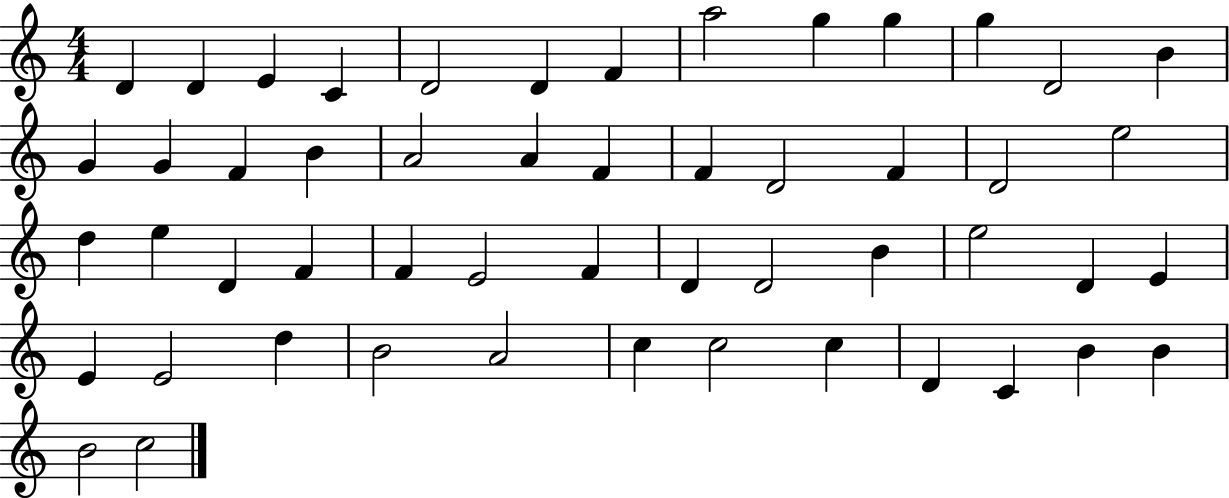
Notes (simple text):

D4/q D4/q E4/q C4/q D4/h D4/q F4/q A5/h G5/q G5/q G5/q D4/h B4/q G4/q G4/q F4/q B4/q A4/h A4/q F4/q F4/q D4/h F4/q D4/h E5/h D5/q E5/q D4/q F4/q F4/q E4/h F4/q D4/q D4/h B4/q E5/h D4/q E4/q E4/q E4/h D5/q B4/h A4/h C5/q C5/h C5/q D4/q C4/q B4/q B4/q B4/h C5/h